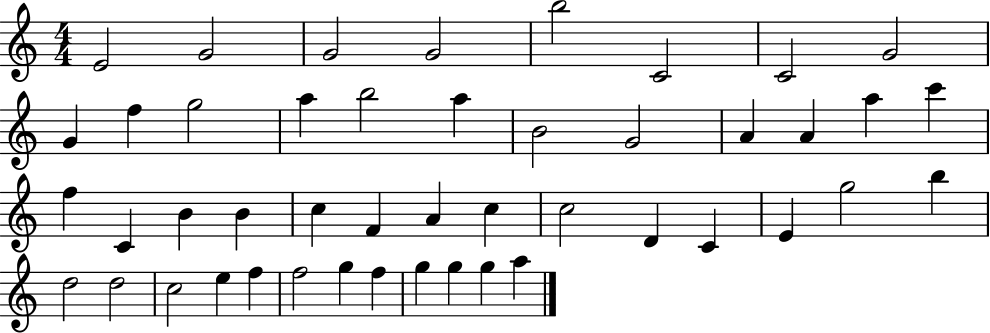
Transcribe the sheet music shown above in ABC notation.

X:1
T:
M:4/4
L:1/8
K:C
E4 G4 | G4 G4 | b4 C4 | C4 G4 |
G2 f2 g4 | a2 b4 a2 | B4 G4 | A2 A2 a2 c'2 |
f2 C2 B2 B2 | c2 F2 A2 c2 | c4 D2 C2 | E2 g4 b2 |
d4 d4 | c4 e2 f2 | f4 g2 f2 | g2 g2 g2 a2 |]